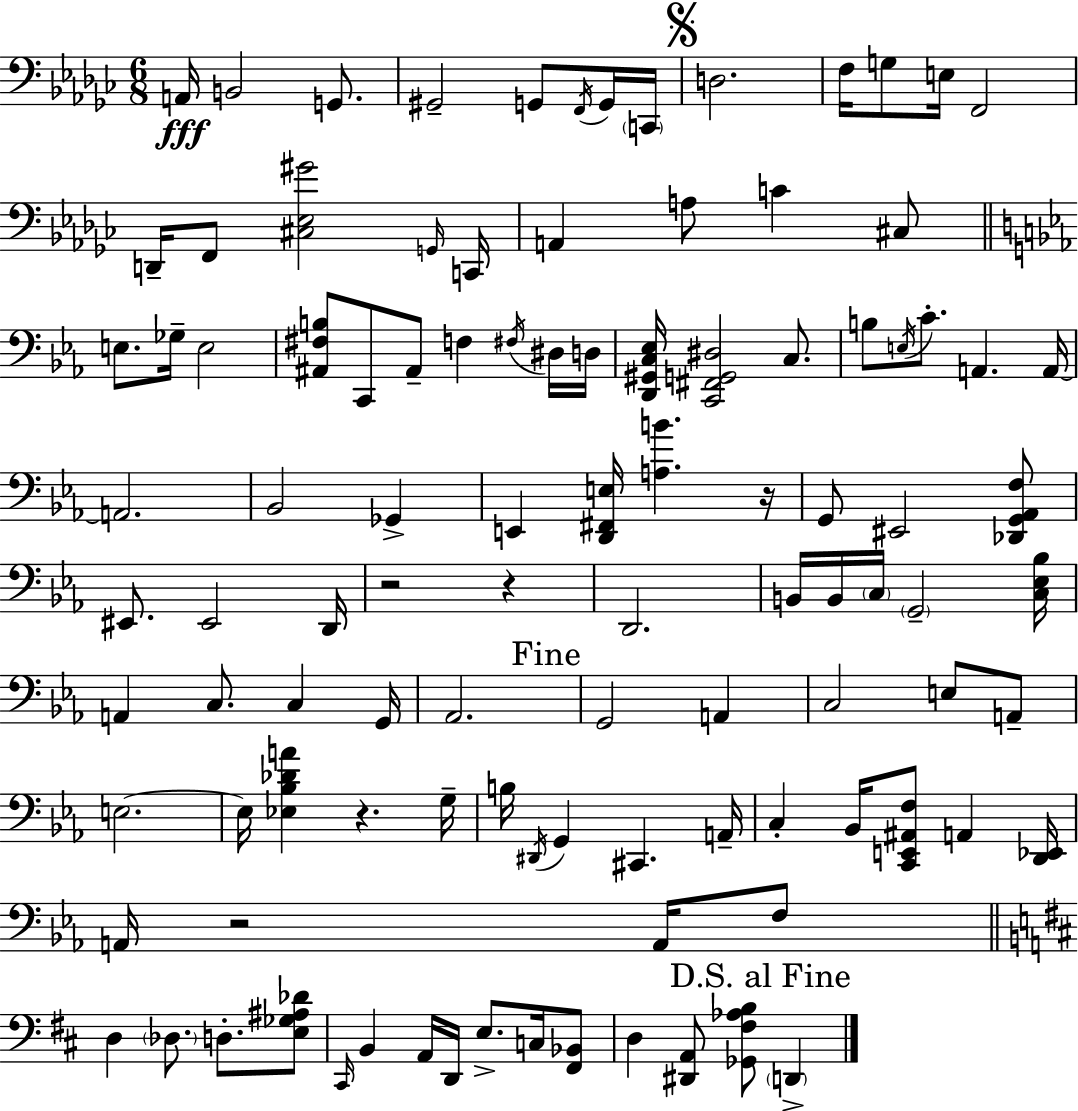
X:1
T:
M:6/8
L:1/8
K:Ebm clef=bass
!fff!=A,,/2 =B,,4 =G,,3/2 | !tenuto!^G,,4 =G,, {/F,,/2} =G,,/2 =C,,/2 !segno!| =D,6 | F,/2 =G, =E,/2 F,,4 |
!tenuto!=D,,/2 F,, [^C,E,^G]4 {=G,,/2} =C,,/2 | =A,,2 =A, =C2 ^C, ||
K:Eb clef=bass
=E,3/2 !tenuto!_G,/2 =E,4 | [^A,,^F,=B,] C,, !tenuto!^A,, =F,2 {/^F,/2} ^D,/2 =D,/2 | [D,,^G,,C,E,]/2 [C,,^F,,=G,,^D,]4 C,3/2 | =B, {/=E,/2} .C3/2 =A,,3 =A,,/2- |
=A,,6 | B,,4 !accent!_G,,2 | =E,,2 [D,,^F,,=E,]/2 [=A,=B]3 z/2 | G,, ^E,,4 [_D,,G,,A,,F,] |
^E,,3/2 ^E,,4 D,,/2 | z4 z2 | D,,6 | =B,,/2 =B,,/2 C,/2 !tenuto!G,,4 [C,E,_B,]/2 |
=A,,2 C,3/2 C,2 G,,/2 | A,,6 "^Fine"| G,,4 =A,,2 | C,4 =E, !tenuto!=A,, |
=E,6- | =E,/2 [_E,B,_D=A]2 z3 !tenuto!G,/2 | =B,/2 {/^D,,/2} G,,2 ^C,,3 !tenuto!=A,,/2 | .C,2 B,,/2 [C,,=E,,^A,,F,] =A,,2 [D,,_E,,]/2 |
=A,,/2 z4 =A,,/2 F, ||
K:D clef=bass
D,2 _D,3/2 .=D,3/2 [E,_G,^A,_D] | {C,,/2} B,,2 A,,/2 D,,/2 !accent!E,3/2 =C,/2 [F,,_B,,] | D,2 [^D,,A,,] [_G,,F,_A,B,] !accent!=D,,2 "^D.S. al Fine"|]